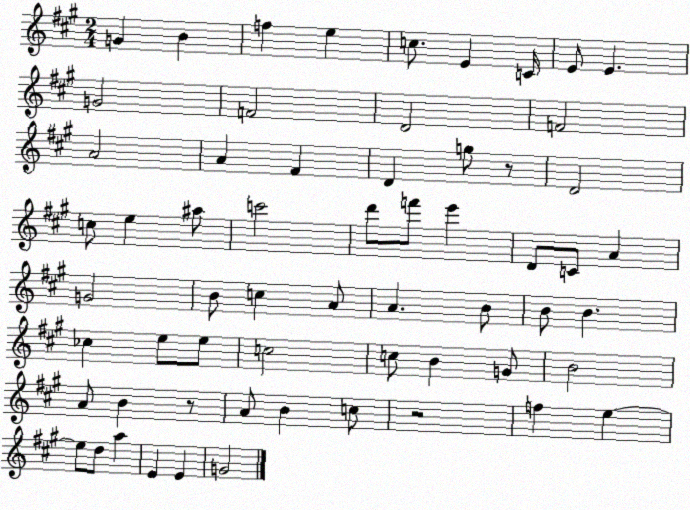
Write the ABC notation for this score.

X:1
T:
M:2/4
L:1/8
K:A
=G2 B2 | =f2 e2 | =c3/2 E2 =C/2 | E E3 |
=G4 | =F4 | D4 | =F4 |
A4 | A2 F2 | D2 =g z | D4 |
=c e2 ^a | =c'4 | d' =f' e'2 | D =C A2 |
=G4 | B =c2 A | A3 B | B B3 |
_c2 e e | =c4 | =c B2 =G | B4 |
A B2 z | A B2 =c | z4 | =f2 e2- |
e d a2 | E2 E2 | =G4 |]